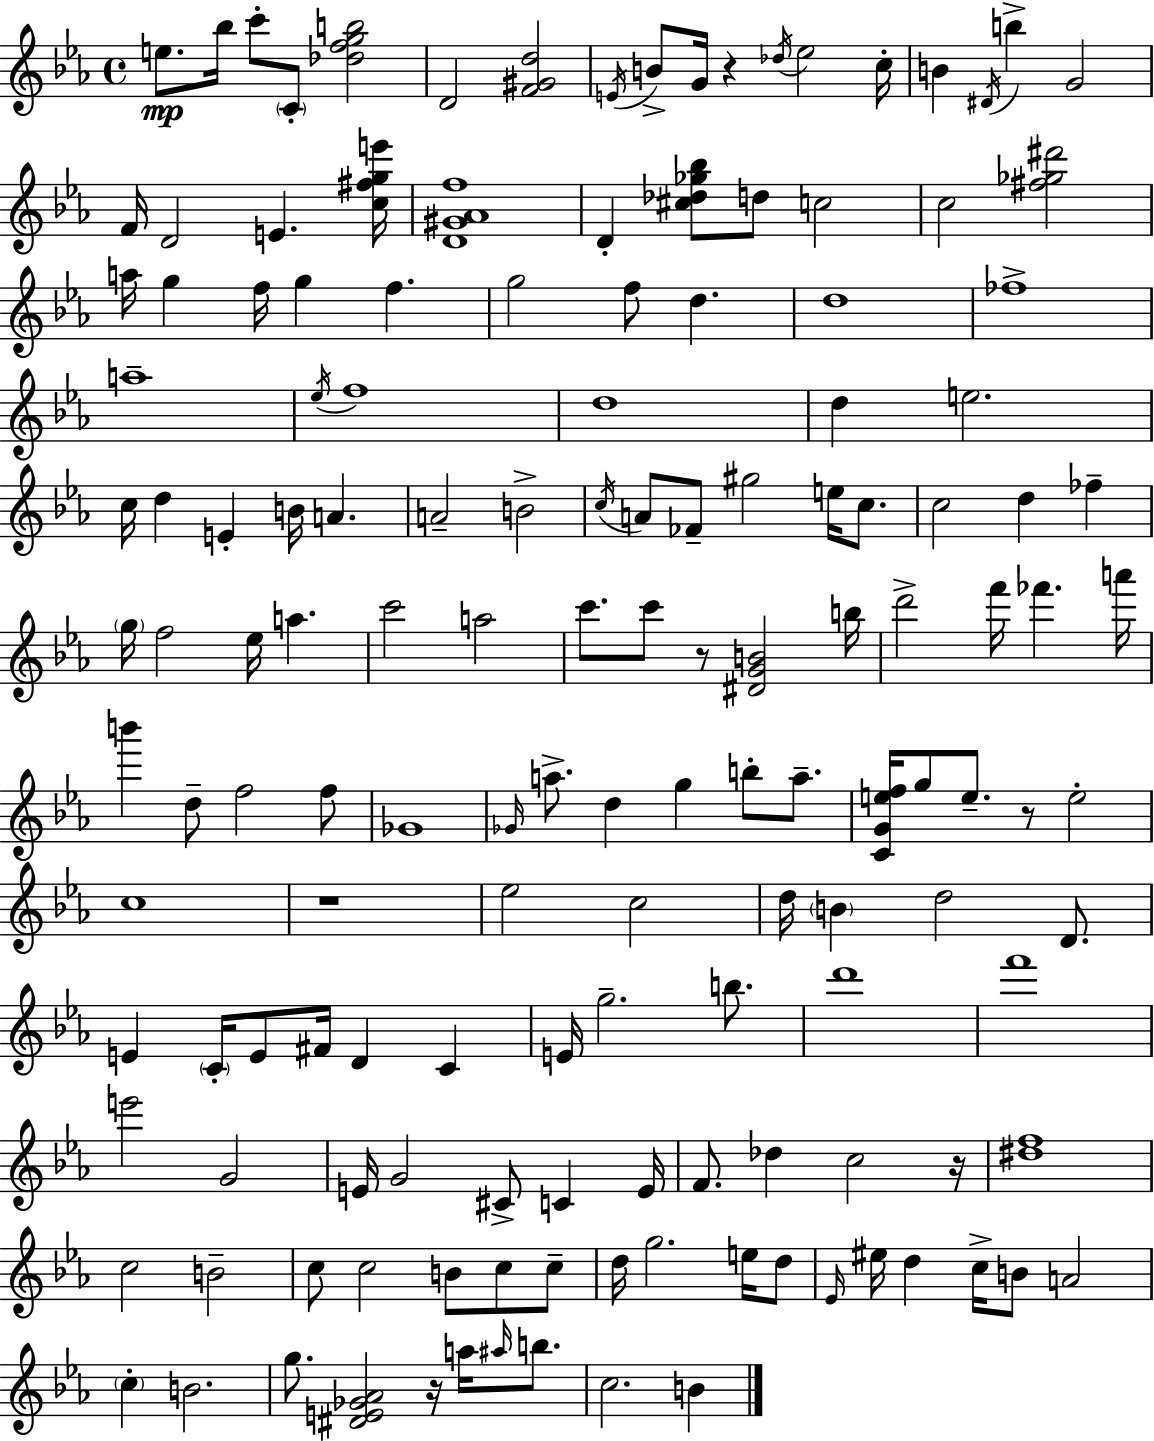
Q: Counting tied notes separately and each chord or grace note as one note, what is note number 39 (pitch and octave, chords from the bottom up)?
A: A5